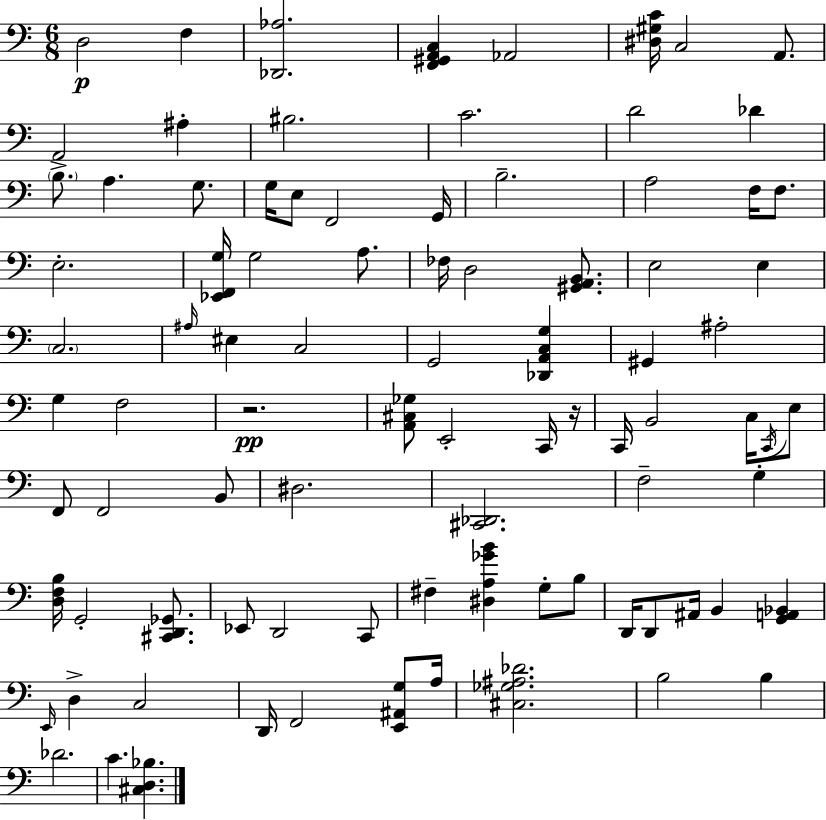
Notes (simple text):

D3/h F3/q [Db2,Ab3]/h. [F2,G#2,A2,C3]/q Ab2/h [D#3,G#3,C4]/s C3/h A2/e. A2/h A#3/q B#3/h. C4/h. D4/h Db4/q B3/e. A3/q. G3/e. G3/s E3/e F2/h G2/s B3/h. A3/h F3/s F3/e. E3/h. [Eb2,F2,G3]/s G3/h A3/e. Fb3/s D3/h [G#2,A2,B2]/e. E3/h E3/q C3/h. {A#3/s} E#3/q C3/h G2/h [Db2,A2,C3,G3]/q G#2/q A#3/h G3/q F3/h R/h. [A2,C#3,Gb3]/e E2/h C2/s R/s C2/s B2/h C3/s {C2/s} E3/e F2/e F2/h B2/e D#3/h. [C#2,Db2]/h. F3/h G3/q [D3,F3,B3]/s G2/h [C#2,D2,Gb2]/e. Eb2/e D2/h C2/e F#3/q [D#3,A3,Gb4,B4]/q G3/e B3/e D2/s D2/e A#2/s B2/q [G2,A2,Bb2]/q {E2/s} D3/q C3/h D2/s F2/h [E2,A#2,G3]/e A3/s [C#3,Gb3,A#3,Db4]/h. B3/h B3/q Db4/h. C4/q. [C#3,D3,Bb3]/q.